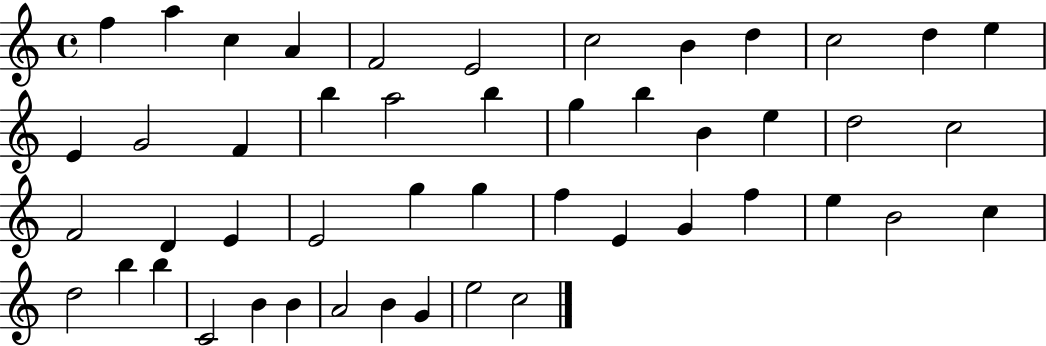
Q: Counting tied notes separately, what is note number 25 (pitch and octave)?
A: F4